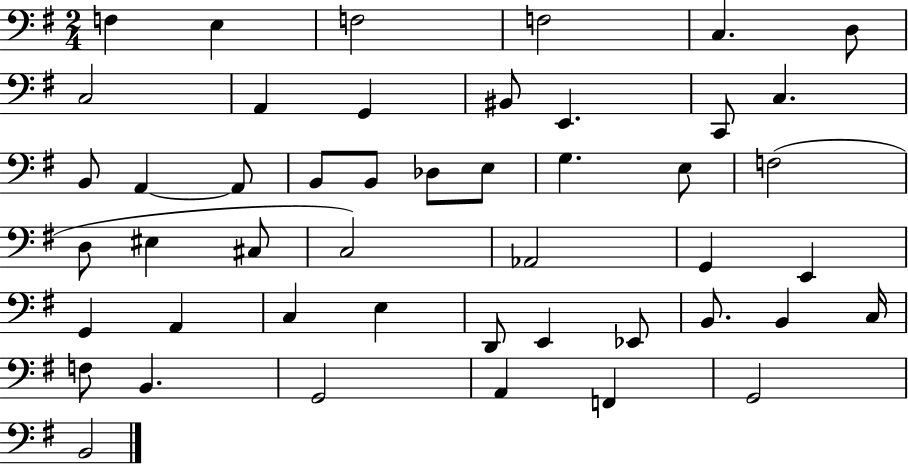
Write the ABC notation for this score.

X:1
T:
M:2/4
L:1/8
K:G clef=bass
=F,2 E,2 | =F,4 | =F,4 | C,3 D, |
C,4 | A,,2 G,,2 | ^B,, E,,3 | C,, C,3 |
B,, A,,2- A,, | B,, B,, _D, E, | G,3 E, | (=F,4 |
D, ^E,2 ^C, | C,4) | _A,,4 | G,,2 E,,2 |
G,,2 A,,2 | C,2 E,2 | D,, E,,2 _E,, | B,,3/2 B,,2 C,/2 |
=F, B,,3 | G,,4 | A,,2 =F,,2 | G,,4 |
B,,4 |]